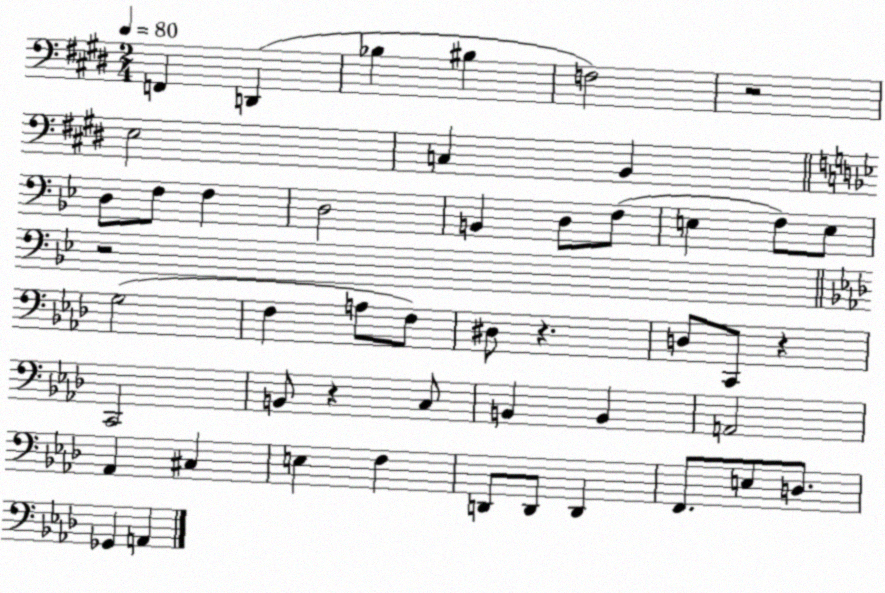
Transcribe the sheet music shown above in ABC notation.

X:1
T:
M:2/4
L:1/8
Q:1/4=80
K:E clef=bass
=F,,2 (=D,,2 | _B,2 ^B,2 | =F,4) | z4 |
E,4 | =C,2 B,,2 ||
K:Gm clef=bass
D, F, F,2 | D,4 | =B,,2 D, (F, | =E,2 F,) =E, |
z4 ||
K:Fm clef=bass
(G,4 | F,2 =A, F,) | ^D, z3 | =D, C,, z2 |
C,,4 | =B,, z2 C, | =B,,2 =B,,2 | =A,,4 |
A,,2 ^C,2 | =E,2 F,2 | =D,, =D,, =D,,2 | F,,3/2 =E, =D,3/2 |
_G,,2 =A,,2 |]